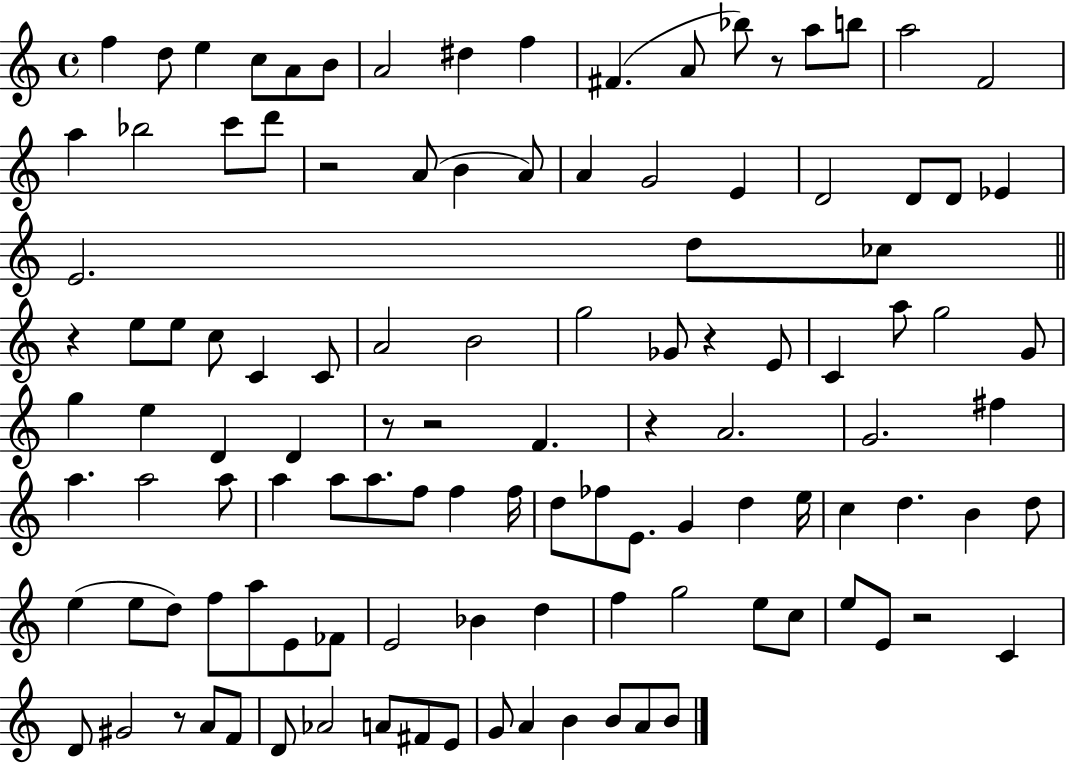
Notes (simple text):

F5/q D5/e E5/q C5/e A4/e B4/e A4/h D#5/q F5/q F#4/q. A4/e Bb5/e R/e A5/e B5/e A5/h F4/h A5/q Bb5/h C6/e D6/e R/h A4/e B4/q A4/e A4/q G4/h E4/q D4/h D4/e D4/e Eb4/q E4/h. D5/e Cb5/e R/q E5/e E5/e C5/e C4/q C4/e A4/h B4/h G5/h Gb4/e R/q E4/e C4/q A5/e G5/h G4/e G5/q E5/q D4/q D4/q R/e R/h F4/q. R/q A4/h. G4/h. F#5/q A5/q. A5/h A5/e A5/q A5/e A5/e. F5/e F5/q F5/s D5/e Fb5/e E4/e. G4/q D5/q E5/s C5/q D5/q. B4/q D5/e E5/q E5/e D5/e F5/e A5/e E4/e Fb4/e E4/h Bb4/q D5/q F5/q G5/h E5/e C5/e E5/e E4/e R/h C4/q D4/e G#4/h R/e A4/e F4/e D4/e Ab4/h A4/e F#4/e E4/e G4/e A4/q B4/q B4/e A4/e B4/e